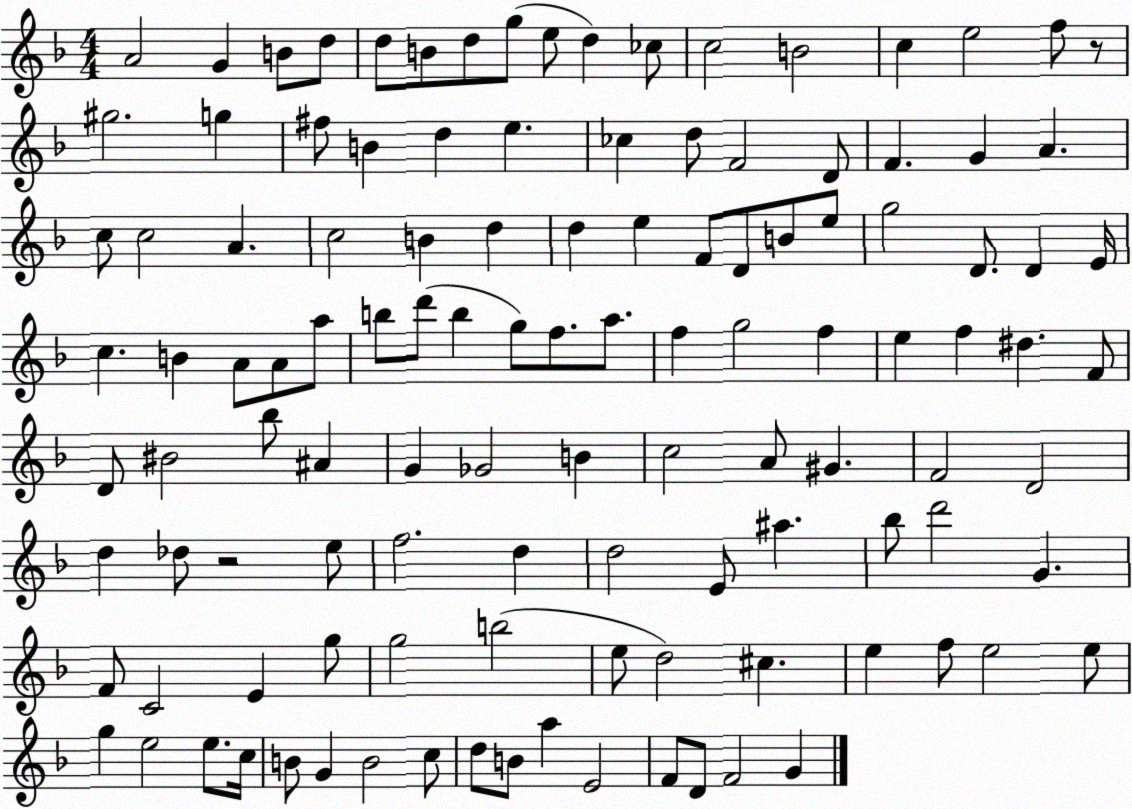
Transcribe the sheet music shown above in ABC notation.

X:1
T:
M:4/4
L:1/8
K:F
A4 G2 =B d | d =B d (g e d2) _c | c4 =B4 | c2 e4 f z |
^g6 =g2 | ^f =B2 d2 e3 | _c2 d F4 D | F3 G2 A3 |
c c4 A3 | c4 =B2 d2 | d2 e2 F D =B e | g4 D3/2 D2 E/2 |
c3 =B2 A A a | =b (d' =b2 g) f3/2 a3/2 | f2 g4 f2 | e2 f2 ^d3 F |
D ^B4 _b ^A2 | G2 _G4 =B2 | c4 A ^G3 | F4 D4 |
d2 _d z4 e | f6 d2 | d4 E ^a3 | b d'4 G3 |
F C4 E2 g | g4 (=b4 | e d4) ^c3 | e2 f e4 e |
g2 e4 e3/2 c/2 | =B G2 =B4 c | d =B a2 E4 | F D F4 G2 |]